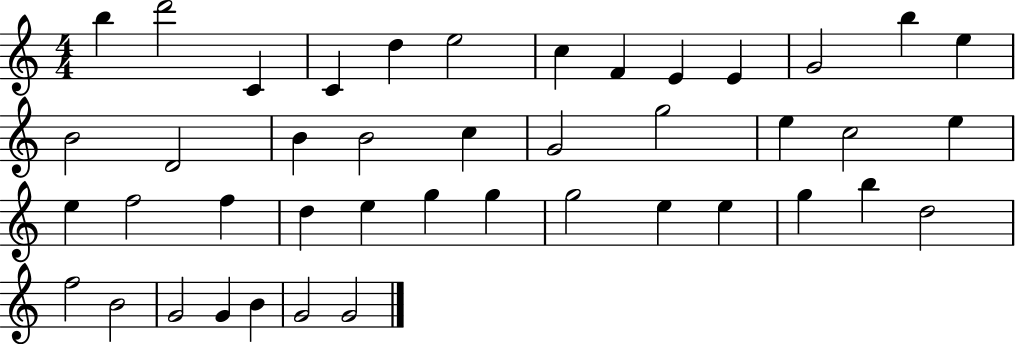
B5/q D6/h C4/q C4/q D5/q E5/h C5/q F4/q E4/q E4/q G4/h B5/q E5/q B4/h D4/h B4/q B4/h C5/q G4/h G5/h E5/q C5/h E5/q E5/q F5/h F5/q D5/q E5/q G5/q G5/q G5/h E5/q E5/q G5/q B5/q D5/h F5/h B4/h G4/h G4/q B4/q G4/h G4/h